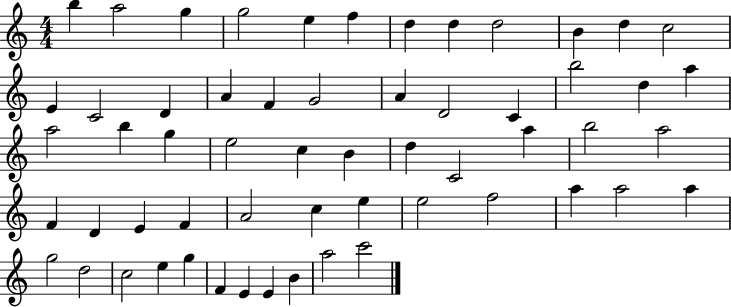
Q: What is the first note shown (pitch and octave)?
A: B5